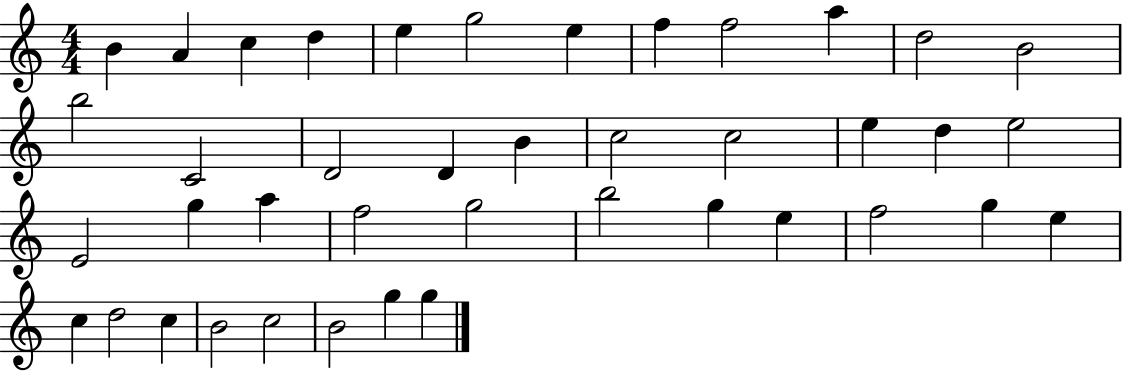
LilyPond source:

{
  \clef treble
  \numericTimeSignature
  \time 4/4
  \key c \major
  b'4 a'4 c''4 d''4 | e''4 g''2 e''4 | f''4 f''2 a''4 | d''2 b'2 | \break b''2 c'2 | d'2 d'4 b'4 | c''2 c''2 | e''4 d''4 e''2 | \break e'2 g''4 a''4 | f''2 g''2 | b''2 g''4 e''4 | f''2 g''4 e''4 | \break c''4 d''2 c''4 | b'2 c''2 | b'2 g''4 g''4 | \bar "|."
}